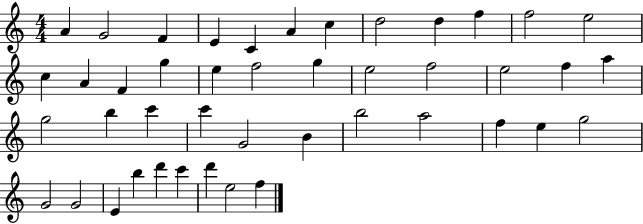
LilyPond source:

{
  \clef treble
  \numericTimeSignature
  \time 4/4
  \key c \major
  a'4 g'2 f'4 | e'4 c'4 a'4 c''4 | d''2 d''4 f''4 | f''2 e''2 | \break c''4 a'4 f'4 g''4 | e''4 f''2 g''4 | e''2 f''2 | e''2 f''4 a''4 | \break g''2 b''4 c'''4 | c'''4 g'2 b'4 | b''2 a''2 | f''4 e''4 g''2 | \break g'2 g'2 | e'4 b''4 d'''4 c'''4 | d'''4 e''2 f''4 | \bar "|."
}